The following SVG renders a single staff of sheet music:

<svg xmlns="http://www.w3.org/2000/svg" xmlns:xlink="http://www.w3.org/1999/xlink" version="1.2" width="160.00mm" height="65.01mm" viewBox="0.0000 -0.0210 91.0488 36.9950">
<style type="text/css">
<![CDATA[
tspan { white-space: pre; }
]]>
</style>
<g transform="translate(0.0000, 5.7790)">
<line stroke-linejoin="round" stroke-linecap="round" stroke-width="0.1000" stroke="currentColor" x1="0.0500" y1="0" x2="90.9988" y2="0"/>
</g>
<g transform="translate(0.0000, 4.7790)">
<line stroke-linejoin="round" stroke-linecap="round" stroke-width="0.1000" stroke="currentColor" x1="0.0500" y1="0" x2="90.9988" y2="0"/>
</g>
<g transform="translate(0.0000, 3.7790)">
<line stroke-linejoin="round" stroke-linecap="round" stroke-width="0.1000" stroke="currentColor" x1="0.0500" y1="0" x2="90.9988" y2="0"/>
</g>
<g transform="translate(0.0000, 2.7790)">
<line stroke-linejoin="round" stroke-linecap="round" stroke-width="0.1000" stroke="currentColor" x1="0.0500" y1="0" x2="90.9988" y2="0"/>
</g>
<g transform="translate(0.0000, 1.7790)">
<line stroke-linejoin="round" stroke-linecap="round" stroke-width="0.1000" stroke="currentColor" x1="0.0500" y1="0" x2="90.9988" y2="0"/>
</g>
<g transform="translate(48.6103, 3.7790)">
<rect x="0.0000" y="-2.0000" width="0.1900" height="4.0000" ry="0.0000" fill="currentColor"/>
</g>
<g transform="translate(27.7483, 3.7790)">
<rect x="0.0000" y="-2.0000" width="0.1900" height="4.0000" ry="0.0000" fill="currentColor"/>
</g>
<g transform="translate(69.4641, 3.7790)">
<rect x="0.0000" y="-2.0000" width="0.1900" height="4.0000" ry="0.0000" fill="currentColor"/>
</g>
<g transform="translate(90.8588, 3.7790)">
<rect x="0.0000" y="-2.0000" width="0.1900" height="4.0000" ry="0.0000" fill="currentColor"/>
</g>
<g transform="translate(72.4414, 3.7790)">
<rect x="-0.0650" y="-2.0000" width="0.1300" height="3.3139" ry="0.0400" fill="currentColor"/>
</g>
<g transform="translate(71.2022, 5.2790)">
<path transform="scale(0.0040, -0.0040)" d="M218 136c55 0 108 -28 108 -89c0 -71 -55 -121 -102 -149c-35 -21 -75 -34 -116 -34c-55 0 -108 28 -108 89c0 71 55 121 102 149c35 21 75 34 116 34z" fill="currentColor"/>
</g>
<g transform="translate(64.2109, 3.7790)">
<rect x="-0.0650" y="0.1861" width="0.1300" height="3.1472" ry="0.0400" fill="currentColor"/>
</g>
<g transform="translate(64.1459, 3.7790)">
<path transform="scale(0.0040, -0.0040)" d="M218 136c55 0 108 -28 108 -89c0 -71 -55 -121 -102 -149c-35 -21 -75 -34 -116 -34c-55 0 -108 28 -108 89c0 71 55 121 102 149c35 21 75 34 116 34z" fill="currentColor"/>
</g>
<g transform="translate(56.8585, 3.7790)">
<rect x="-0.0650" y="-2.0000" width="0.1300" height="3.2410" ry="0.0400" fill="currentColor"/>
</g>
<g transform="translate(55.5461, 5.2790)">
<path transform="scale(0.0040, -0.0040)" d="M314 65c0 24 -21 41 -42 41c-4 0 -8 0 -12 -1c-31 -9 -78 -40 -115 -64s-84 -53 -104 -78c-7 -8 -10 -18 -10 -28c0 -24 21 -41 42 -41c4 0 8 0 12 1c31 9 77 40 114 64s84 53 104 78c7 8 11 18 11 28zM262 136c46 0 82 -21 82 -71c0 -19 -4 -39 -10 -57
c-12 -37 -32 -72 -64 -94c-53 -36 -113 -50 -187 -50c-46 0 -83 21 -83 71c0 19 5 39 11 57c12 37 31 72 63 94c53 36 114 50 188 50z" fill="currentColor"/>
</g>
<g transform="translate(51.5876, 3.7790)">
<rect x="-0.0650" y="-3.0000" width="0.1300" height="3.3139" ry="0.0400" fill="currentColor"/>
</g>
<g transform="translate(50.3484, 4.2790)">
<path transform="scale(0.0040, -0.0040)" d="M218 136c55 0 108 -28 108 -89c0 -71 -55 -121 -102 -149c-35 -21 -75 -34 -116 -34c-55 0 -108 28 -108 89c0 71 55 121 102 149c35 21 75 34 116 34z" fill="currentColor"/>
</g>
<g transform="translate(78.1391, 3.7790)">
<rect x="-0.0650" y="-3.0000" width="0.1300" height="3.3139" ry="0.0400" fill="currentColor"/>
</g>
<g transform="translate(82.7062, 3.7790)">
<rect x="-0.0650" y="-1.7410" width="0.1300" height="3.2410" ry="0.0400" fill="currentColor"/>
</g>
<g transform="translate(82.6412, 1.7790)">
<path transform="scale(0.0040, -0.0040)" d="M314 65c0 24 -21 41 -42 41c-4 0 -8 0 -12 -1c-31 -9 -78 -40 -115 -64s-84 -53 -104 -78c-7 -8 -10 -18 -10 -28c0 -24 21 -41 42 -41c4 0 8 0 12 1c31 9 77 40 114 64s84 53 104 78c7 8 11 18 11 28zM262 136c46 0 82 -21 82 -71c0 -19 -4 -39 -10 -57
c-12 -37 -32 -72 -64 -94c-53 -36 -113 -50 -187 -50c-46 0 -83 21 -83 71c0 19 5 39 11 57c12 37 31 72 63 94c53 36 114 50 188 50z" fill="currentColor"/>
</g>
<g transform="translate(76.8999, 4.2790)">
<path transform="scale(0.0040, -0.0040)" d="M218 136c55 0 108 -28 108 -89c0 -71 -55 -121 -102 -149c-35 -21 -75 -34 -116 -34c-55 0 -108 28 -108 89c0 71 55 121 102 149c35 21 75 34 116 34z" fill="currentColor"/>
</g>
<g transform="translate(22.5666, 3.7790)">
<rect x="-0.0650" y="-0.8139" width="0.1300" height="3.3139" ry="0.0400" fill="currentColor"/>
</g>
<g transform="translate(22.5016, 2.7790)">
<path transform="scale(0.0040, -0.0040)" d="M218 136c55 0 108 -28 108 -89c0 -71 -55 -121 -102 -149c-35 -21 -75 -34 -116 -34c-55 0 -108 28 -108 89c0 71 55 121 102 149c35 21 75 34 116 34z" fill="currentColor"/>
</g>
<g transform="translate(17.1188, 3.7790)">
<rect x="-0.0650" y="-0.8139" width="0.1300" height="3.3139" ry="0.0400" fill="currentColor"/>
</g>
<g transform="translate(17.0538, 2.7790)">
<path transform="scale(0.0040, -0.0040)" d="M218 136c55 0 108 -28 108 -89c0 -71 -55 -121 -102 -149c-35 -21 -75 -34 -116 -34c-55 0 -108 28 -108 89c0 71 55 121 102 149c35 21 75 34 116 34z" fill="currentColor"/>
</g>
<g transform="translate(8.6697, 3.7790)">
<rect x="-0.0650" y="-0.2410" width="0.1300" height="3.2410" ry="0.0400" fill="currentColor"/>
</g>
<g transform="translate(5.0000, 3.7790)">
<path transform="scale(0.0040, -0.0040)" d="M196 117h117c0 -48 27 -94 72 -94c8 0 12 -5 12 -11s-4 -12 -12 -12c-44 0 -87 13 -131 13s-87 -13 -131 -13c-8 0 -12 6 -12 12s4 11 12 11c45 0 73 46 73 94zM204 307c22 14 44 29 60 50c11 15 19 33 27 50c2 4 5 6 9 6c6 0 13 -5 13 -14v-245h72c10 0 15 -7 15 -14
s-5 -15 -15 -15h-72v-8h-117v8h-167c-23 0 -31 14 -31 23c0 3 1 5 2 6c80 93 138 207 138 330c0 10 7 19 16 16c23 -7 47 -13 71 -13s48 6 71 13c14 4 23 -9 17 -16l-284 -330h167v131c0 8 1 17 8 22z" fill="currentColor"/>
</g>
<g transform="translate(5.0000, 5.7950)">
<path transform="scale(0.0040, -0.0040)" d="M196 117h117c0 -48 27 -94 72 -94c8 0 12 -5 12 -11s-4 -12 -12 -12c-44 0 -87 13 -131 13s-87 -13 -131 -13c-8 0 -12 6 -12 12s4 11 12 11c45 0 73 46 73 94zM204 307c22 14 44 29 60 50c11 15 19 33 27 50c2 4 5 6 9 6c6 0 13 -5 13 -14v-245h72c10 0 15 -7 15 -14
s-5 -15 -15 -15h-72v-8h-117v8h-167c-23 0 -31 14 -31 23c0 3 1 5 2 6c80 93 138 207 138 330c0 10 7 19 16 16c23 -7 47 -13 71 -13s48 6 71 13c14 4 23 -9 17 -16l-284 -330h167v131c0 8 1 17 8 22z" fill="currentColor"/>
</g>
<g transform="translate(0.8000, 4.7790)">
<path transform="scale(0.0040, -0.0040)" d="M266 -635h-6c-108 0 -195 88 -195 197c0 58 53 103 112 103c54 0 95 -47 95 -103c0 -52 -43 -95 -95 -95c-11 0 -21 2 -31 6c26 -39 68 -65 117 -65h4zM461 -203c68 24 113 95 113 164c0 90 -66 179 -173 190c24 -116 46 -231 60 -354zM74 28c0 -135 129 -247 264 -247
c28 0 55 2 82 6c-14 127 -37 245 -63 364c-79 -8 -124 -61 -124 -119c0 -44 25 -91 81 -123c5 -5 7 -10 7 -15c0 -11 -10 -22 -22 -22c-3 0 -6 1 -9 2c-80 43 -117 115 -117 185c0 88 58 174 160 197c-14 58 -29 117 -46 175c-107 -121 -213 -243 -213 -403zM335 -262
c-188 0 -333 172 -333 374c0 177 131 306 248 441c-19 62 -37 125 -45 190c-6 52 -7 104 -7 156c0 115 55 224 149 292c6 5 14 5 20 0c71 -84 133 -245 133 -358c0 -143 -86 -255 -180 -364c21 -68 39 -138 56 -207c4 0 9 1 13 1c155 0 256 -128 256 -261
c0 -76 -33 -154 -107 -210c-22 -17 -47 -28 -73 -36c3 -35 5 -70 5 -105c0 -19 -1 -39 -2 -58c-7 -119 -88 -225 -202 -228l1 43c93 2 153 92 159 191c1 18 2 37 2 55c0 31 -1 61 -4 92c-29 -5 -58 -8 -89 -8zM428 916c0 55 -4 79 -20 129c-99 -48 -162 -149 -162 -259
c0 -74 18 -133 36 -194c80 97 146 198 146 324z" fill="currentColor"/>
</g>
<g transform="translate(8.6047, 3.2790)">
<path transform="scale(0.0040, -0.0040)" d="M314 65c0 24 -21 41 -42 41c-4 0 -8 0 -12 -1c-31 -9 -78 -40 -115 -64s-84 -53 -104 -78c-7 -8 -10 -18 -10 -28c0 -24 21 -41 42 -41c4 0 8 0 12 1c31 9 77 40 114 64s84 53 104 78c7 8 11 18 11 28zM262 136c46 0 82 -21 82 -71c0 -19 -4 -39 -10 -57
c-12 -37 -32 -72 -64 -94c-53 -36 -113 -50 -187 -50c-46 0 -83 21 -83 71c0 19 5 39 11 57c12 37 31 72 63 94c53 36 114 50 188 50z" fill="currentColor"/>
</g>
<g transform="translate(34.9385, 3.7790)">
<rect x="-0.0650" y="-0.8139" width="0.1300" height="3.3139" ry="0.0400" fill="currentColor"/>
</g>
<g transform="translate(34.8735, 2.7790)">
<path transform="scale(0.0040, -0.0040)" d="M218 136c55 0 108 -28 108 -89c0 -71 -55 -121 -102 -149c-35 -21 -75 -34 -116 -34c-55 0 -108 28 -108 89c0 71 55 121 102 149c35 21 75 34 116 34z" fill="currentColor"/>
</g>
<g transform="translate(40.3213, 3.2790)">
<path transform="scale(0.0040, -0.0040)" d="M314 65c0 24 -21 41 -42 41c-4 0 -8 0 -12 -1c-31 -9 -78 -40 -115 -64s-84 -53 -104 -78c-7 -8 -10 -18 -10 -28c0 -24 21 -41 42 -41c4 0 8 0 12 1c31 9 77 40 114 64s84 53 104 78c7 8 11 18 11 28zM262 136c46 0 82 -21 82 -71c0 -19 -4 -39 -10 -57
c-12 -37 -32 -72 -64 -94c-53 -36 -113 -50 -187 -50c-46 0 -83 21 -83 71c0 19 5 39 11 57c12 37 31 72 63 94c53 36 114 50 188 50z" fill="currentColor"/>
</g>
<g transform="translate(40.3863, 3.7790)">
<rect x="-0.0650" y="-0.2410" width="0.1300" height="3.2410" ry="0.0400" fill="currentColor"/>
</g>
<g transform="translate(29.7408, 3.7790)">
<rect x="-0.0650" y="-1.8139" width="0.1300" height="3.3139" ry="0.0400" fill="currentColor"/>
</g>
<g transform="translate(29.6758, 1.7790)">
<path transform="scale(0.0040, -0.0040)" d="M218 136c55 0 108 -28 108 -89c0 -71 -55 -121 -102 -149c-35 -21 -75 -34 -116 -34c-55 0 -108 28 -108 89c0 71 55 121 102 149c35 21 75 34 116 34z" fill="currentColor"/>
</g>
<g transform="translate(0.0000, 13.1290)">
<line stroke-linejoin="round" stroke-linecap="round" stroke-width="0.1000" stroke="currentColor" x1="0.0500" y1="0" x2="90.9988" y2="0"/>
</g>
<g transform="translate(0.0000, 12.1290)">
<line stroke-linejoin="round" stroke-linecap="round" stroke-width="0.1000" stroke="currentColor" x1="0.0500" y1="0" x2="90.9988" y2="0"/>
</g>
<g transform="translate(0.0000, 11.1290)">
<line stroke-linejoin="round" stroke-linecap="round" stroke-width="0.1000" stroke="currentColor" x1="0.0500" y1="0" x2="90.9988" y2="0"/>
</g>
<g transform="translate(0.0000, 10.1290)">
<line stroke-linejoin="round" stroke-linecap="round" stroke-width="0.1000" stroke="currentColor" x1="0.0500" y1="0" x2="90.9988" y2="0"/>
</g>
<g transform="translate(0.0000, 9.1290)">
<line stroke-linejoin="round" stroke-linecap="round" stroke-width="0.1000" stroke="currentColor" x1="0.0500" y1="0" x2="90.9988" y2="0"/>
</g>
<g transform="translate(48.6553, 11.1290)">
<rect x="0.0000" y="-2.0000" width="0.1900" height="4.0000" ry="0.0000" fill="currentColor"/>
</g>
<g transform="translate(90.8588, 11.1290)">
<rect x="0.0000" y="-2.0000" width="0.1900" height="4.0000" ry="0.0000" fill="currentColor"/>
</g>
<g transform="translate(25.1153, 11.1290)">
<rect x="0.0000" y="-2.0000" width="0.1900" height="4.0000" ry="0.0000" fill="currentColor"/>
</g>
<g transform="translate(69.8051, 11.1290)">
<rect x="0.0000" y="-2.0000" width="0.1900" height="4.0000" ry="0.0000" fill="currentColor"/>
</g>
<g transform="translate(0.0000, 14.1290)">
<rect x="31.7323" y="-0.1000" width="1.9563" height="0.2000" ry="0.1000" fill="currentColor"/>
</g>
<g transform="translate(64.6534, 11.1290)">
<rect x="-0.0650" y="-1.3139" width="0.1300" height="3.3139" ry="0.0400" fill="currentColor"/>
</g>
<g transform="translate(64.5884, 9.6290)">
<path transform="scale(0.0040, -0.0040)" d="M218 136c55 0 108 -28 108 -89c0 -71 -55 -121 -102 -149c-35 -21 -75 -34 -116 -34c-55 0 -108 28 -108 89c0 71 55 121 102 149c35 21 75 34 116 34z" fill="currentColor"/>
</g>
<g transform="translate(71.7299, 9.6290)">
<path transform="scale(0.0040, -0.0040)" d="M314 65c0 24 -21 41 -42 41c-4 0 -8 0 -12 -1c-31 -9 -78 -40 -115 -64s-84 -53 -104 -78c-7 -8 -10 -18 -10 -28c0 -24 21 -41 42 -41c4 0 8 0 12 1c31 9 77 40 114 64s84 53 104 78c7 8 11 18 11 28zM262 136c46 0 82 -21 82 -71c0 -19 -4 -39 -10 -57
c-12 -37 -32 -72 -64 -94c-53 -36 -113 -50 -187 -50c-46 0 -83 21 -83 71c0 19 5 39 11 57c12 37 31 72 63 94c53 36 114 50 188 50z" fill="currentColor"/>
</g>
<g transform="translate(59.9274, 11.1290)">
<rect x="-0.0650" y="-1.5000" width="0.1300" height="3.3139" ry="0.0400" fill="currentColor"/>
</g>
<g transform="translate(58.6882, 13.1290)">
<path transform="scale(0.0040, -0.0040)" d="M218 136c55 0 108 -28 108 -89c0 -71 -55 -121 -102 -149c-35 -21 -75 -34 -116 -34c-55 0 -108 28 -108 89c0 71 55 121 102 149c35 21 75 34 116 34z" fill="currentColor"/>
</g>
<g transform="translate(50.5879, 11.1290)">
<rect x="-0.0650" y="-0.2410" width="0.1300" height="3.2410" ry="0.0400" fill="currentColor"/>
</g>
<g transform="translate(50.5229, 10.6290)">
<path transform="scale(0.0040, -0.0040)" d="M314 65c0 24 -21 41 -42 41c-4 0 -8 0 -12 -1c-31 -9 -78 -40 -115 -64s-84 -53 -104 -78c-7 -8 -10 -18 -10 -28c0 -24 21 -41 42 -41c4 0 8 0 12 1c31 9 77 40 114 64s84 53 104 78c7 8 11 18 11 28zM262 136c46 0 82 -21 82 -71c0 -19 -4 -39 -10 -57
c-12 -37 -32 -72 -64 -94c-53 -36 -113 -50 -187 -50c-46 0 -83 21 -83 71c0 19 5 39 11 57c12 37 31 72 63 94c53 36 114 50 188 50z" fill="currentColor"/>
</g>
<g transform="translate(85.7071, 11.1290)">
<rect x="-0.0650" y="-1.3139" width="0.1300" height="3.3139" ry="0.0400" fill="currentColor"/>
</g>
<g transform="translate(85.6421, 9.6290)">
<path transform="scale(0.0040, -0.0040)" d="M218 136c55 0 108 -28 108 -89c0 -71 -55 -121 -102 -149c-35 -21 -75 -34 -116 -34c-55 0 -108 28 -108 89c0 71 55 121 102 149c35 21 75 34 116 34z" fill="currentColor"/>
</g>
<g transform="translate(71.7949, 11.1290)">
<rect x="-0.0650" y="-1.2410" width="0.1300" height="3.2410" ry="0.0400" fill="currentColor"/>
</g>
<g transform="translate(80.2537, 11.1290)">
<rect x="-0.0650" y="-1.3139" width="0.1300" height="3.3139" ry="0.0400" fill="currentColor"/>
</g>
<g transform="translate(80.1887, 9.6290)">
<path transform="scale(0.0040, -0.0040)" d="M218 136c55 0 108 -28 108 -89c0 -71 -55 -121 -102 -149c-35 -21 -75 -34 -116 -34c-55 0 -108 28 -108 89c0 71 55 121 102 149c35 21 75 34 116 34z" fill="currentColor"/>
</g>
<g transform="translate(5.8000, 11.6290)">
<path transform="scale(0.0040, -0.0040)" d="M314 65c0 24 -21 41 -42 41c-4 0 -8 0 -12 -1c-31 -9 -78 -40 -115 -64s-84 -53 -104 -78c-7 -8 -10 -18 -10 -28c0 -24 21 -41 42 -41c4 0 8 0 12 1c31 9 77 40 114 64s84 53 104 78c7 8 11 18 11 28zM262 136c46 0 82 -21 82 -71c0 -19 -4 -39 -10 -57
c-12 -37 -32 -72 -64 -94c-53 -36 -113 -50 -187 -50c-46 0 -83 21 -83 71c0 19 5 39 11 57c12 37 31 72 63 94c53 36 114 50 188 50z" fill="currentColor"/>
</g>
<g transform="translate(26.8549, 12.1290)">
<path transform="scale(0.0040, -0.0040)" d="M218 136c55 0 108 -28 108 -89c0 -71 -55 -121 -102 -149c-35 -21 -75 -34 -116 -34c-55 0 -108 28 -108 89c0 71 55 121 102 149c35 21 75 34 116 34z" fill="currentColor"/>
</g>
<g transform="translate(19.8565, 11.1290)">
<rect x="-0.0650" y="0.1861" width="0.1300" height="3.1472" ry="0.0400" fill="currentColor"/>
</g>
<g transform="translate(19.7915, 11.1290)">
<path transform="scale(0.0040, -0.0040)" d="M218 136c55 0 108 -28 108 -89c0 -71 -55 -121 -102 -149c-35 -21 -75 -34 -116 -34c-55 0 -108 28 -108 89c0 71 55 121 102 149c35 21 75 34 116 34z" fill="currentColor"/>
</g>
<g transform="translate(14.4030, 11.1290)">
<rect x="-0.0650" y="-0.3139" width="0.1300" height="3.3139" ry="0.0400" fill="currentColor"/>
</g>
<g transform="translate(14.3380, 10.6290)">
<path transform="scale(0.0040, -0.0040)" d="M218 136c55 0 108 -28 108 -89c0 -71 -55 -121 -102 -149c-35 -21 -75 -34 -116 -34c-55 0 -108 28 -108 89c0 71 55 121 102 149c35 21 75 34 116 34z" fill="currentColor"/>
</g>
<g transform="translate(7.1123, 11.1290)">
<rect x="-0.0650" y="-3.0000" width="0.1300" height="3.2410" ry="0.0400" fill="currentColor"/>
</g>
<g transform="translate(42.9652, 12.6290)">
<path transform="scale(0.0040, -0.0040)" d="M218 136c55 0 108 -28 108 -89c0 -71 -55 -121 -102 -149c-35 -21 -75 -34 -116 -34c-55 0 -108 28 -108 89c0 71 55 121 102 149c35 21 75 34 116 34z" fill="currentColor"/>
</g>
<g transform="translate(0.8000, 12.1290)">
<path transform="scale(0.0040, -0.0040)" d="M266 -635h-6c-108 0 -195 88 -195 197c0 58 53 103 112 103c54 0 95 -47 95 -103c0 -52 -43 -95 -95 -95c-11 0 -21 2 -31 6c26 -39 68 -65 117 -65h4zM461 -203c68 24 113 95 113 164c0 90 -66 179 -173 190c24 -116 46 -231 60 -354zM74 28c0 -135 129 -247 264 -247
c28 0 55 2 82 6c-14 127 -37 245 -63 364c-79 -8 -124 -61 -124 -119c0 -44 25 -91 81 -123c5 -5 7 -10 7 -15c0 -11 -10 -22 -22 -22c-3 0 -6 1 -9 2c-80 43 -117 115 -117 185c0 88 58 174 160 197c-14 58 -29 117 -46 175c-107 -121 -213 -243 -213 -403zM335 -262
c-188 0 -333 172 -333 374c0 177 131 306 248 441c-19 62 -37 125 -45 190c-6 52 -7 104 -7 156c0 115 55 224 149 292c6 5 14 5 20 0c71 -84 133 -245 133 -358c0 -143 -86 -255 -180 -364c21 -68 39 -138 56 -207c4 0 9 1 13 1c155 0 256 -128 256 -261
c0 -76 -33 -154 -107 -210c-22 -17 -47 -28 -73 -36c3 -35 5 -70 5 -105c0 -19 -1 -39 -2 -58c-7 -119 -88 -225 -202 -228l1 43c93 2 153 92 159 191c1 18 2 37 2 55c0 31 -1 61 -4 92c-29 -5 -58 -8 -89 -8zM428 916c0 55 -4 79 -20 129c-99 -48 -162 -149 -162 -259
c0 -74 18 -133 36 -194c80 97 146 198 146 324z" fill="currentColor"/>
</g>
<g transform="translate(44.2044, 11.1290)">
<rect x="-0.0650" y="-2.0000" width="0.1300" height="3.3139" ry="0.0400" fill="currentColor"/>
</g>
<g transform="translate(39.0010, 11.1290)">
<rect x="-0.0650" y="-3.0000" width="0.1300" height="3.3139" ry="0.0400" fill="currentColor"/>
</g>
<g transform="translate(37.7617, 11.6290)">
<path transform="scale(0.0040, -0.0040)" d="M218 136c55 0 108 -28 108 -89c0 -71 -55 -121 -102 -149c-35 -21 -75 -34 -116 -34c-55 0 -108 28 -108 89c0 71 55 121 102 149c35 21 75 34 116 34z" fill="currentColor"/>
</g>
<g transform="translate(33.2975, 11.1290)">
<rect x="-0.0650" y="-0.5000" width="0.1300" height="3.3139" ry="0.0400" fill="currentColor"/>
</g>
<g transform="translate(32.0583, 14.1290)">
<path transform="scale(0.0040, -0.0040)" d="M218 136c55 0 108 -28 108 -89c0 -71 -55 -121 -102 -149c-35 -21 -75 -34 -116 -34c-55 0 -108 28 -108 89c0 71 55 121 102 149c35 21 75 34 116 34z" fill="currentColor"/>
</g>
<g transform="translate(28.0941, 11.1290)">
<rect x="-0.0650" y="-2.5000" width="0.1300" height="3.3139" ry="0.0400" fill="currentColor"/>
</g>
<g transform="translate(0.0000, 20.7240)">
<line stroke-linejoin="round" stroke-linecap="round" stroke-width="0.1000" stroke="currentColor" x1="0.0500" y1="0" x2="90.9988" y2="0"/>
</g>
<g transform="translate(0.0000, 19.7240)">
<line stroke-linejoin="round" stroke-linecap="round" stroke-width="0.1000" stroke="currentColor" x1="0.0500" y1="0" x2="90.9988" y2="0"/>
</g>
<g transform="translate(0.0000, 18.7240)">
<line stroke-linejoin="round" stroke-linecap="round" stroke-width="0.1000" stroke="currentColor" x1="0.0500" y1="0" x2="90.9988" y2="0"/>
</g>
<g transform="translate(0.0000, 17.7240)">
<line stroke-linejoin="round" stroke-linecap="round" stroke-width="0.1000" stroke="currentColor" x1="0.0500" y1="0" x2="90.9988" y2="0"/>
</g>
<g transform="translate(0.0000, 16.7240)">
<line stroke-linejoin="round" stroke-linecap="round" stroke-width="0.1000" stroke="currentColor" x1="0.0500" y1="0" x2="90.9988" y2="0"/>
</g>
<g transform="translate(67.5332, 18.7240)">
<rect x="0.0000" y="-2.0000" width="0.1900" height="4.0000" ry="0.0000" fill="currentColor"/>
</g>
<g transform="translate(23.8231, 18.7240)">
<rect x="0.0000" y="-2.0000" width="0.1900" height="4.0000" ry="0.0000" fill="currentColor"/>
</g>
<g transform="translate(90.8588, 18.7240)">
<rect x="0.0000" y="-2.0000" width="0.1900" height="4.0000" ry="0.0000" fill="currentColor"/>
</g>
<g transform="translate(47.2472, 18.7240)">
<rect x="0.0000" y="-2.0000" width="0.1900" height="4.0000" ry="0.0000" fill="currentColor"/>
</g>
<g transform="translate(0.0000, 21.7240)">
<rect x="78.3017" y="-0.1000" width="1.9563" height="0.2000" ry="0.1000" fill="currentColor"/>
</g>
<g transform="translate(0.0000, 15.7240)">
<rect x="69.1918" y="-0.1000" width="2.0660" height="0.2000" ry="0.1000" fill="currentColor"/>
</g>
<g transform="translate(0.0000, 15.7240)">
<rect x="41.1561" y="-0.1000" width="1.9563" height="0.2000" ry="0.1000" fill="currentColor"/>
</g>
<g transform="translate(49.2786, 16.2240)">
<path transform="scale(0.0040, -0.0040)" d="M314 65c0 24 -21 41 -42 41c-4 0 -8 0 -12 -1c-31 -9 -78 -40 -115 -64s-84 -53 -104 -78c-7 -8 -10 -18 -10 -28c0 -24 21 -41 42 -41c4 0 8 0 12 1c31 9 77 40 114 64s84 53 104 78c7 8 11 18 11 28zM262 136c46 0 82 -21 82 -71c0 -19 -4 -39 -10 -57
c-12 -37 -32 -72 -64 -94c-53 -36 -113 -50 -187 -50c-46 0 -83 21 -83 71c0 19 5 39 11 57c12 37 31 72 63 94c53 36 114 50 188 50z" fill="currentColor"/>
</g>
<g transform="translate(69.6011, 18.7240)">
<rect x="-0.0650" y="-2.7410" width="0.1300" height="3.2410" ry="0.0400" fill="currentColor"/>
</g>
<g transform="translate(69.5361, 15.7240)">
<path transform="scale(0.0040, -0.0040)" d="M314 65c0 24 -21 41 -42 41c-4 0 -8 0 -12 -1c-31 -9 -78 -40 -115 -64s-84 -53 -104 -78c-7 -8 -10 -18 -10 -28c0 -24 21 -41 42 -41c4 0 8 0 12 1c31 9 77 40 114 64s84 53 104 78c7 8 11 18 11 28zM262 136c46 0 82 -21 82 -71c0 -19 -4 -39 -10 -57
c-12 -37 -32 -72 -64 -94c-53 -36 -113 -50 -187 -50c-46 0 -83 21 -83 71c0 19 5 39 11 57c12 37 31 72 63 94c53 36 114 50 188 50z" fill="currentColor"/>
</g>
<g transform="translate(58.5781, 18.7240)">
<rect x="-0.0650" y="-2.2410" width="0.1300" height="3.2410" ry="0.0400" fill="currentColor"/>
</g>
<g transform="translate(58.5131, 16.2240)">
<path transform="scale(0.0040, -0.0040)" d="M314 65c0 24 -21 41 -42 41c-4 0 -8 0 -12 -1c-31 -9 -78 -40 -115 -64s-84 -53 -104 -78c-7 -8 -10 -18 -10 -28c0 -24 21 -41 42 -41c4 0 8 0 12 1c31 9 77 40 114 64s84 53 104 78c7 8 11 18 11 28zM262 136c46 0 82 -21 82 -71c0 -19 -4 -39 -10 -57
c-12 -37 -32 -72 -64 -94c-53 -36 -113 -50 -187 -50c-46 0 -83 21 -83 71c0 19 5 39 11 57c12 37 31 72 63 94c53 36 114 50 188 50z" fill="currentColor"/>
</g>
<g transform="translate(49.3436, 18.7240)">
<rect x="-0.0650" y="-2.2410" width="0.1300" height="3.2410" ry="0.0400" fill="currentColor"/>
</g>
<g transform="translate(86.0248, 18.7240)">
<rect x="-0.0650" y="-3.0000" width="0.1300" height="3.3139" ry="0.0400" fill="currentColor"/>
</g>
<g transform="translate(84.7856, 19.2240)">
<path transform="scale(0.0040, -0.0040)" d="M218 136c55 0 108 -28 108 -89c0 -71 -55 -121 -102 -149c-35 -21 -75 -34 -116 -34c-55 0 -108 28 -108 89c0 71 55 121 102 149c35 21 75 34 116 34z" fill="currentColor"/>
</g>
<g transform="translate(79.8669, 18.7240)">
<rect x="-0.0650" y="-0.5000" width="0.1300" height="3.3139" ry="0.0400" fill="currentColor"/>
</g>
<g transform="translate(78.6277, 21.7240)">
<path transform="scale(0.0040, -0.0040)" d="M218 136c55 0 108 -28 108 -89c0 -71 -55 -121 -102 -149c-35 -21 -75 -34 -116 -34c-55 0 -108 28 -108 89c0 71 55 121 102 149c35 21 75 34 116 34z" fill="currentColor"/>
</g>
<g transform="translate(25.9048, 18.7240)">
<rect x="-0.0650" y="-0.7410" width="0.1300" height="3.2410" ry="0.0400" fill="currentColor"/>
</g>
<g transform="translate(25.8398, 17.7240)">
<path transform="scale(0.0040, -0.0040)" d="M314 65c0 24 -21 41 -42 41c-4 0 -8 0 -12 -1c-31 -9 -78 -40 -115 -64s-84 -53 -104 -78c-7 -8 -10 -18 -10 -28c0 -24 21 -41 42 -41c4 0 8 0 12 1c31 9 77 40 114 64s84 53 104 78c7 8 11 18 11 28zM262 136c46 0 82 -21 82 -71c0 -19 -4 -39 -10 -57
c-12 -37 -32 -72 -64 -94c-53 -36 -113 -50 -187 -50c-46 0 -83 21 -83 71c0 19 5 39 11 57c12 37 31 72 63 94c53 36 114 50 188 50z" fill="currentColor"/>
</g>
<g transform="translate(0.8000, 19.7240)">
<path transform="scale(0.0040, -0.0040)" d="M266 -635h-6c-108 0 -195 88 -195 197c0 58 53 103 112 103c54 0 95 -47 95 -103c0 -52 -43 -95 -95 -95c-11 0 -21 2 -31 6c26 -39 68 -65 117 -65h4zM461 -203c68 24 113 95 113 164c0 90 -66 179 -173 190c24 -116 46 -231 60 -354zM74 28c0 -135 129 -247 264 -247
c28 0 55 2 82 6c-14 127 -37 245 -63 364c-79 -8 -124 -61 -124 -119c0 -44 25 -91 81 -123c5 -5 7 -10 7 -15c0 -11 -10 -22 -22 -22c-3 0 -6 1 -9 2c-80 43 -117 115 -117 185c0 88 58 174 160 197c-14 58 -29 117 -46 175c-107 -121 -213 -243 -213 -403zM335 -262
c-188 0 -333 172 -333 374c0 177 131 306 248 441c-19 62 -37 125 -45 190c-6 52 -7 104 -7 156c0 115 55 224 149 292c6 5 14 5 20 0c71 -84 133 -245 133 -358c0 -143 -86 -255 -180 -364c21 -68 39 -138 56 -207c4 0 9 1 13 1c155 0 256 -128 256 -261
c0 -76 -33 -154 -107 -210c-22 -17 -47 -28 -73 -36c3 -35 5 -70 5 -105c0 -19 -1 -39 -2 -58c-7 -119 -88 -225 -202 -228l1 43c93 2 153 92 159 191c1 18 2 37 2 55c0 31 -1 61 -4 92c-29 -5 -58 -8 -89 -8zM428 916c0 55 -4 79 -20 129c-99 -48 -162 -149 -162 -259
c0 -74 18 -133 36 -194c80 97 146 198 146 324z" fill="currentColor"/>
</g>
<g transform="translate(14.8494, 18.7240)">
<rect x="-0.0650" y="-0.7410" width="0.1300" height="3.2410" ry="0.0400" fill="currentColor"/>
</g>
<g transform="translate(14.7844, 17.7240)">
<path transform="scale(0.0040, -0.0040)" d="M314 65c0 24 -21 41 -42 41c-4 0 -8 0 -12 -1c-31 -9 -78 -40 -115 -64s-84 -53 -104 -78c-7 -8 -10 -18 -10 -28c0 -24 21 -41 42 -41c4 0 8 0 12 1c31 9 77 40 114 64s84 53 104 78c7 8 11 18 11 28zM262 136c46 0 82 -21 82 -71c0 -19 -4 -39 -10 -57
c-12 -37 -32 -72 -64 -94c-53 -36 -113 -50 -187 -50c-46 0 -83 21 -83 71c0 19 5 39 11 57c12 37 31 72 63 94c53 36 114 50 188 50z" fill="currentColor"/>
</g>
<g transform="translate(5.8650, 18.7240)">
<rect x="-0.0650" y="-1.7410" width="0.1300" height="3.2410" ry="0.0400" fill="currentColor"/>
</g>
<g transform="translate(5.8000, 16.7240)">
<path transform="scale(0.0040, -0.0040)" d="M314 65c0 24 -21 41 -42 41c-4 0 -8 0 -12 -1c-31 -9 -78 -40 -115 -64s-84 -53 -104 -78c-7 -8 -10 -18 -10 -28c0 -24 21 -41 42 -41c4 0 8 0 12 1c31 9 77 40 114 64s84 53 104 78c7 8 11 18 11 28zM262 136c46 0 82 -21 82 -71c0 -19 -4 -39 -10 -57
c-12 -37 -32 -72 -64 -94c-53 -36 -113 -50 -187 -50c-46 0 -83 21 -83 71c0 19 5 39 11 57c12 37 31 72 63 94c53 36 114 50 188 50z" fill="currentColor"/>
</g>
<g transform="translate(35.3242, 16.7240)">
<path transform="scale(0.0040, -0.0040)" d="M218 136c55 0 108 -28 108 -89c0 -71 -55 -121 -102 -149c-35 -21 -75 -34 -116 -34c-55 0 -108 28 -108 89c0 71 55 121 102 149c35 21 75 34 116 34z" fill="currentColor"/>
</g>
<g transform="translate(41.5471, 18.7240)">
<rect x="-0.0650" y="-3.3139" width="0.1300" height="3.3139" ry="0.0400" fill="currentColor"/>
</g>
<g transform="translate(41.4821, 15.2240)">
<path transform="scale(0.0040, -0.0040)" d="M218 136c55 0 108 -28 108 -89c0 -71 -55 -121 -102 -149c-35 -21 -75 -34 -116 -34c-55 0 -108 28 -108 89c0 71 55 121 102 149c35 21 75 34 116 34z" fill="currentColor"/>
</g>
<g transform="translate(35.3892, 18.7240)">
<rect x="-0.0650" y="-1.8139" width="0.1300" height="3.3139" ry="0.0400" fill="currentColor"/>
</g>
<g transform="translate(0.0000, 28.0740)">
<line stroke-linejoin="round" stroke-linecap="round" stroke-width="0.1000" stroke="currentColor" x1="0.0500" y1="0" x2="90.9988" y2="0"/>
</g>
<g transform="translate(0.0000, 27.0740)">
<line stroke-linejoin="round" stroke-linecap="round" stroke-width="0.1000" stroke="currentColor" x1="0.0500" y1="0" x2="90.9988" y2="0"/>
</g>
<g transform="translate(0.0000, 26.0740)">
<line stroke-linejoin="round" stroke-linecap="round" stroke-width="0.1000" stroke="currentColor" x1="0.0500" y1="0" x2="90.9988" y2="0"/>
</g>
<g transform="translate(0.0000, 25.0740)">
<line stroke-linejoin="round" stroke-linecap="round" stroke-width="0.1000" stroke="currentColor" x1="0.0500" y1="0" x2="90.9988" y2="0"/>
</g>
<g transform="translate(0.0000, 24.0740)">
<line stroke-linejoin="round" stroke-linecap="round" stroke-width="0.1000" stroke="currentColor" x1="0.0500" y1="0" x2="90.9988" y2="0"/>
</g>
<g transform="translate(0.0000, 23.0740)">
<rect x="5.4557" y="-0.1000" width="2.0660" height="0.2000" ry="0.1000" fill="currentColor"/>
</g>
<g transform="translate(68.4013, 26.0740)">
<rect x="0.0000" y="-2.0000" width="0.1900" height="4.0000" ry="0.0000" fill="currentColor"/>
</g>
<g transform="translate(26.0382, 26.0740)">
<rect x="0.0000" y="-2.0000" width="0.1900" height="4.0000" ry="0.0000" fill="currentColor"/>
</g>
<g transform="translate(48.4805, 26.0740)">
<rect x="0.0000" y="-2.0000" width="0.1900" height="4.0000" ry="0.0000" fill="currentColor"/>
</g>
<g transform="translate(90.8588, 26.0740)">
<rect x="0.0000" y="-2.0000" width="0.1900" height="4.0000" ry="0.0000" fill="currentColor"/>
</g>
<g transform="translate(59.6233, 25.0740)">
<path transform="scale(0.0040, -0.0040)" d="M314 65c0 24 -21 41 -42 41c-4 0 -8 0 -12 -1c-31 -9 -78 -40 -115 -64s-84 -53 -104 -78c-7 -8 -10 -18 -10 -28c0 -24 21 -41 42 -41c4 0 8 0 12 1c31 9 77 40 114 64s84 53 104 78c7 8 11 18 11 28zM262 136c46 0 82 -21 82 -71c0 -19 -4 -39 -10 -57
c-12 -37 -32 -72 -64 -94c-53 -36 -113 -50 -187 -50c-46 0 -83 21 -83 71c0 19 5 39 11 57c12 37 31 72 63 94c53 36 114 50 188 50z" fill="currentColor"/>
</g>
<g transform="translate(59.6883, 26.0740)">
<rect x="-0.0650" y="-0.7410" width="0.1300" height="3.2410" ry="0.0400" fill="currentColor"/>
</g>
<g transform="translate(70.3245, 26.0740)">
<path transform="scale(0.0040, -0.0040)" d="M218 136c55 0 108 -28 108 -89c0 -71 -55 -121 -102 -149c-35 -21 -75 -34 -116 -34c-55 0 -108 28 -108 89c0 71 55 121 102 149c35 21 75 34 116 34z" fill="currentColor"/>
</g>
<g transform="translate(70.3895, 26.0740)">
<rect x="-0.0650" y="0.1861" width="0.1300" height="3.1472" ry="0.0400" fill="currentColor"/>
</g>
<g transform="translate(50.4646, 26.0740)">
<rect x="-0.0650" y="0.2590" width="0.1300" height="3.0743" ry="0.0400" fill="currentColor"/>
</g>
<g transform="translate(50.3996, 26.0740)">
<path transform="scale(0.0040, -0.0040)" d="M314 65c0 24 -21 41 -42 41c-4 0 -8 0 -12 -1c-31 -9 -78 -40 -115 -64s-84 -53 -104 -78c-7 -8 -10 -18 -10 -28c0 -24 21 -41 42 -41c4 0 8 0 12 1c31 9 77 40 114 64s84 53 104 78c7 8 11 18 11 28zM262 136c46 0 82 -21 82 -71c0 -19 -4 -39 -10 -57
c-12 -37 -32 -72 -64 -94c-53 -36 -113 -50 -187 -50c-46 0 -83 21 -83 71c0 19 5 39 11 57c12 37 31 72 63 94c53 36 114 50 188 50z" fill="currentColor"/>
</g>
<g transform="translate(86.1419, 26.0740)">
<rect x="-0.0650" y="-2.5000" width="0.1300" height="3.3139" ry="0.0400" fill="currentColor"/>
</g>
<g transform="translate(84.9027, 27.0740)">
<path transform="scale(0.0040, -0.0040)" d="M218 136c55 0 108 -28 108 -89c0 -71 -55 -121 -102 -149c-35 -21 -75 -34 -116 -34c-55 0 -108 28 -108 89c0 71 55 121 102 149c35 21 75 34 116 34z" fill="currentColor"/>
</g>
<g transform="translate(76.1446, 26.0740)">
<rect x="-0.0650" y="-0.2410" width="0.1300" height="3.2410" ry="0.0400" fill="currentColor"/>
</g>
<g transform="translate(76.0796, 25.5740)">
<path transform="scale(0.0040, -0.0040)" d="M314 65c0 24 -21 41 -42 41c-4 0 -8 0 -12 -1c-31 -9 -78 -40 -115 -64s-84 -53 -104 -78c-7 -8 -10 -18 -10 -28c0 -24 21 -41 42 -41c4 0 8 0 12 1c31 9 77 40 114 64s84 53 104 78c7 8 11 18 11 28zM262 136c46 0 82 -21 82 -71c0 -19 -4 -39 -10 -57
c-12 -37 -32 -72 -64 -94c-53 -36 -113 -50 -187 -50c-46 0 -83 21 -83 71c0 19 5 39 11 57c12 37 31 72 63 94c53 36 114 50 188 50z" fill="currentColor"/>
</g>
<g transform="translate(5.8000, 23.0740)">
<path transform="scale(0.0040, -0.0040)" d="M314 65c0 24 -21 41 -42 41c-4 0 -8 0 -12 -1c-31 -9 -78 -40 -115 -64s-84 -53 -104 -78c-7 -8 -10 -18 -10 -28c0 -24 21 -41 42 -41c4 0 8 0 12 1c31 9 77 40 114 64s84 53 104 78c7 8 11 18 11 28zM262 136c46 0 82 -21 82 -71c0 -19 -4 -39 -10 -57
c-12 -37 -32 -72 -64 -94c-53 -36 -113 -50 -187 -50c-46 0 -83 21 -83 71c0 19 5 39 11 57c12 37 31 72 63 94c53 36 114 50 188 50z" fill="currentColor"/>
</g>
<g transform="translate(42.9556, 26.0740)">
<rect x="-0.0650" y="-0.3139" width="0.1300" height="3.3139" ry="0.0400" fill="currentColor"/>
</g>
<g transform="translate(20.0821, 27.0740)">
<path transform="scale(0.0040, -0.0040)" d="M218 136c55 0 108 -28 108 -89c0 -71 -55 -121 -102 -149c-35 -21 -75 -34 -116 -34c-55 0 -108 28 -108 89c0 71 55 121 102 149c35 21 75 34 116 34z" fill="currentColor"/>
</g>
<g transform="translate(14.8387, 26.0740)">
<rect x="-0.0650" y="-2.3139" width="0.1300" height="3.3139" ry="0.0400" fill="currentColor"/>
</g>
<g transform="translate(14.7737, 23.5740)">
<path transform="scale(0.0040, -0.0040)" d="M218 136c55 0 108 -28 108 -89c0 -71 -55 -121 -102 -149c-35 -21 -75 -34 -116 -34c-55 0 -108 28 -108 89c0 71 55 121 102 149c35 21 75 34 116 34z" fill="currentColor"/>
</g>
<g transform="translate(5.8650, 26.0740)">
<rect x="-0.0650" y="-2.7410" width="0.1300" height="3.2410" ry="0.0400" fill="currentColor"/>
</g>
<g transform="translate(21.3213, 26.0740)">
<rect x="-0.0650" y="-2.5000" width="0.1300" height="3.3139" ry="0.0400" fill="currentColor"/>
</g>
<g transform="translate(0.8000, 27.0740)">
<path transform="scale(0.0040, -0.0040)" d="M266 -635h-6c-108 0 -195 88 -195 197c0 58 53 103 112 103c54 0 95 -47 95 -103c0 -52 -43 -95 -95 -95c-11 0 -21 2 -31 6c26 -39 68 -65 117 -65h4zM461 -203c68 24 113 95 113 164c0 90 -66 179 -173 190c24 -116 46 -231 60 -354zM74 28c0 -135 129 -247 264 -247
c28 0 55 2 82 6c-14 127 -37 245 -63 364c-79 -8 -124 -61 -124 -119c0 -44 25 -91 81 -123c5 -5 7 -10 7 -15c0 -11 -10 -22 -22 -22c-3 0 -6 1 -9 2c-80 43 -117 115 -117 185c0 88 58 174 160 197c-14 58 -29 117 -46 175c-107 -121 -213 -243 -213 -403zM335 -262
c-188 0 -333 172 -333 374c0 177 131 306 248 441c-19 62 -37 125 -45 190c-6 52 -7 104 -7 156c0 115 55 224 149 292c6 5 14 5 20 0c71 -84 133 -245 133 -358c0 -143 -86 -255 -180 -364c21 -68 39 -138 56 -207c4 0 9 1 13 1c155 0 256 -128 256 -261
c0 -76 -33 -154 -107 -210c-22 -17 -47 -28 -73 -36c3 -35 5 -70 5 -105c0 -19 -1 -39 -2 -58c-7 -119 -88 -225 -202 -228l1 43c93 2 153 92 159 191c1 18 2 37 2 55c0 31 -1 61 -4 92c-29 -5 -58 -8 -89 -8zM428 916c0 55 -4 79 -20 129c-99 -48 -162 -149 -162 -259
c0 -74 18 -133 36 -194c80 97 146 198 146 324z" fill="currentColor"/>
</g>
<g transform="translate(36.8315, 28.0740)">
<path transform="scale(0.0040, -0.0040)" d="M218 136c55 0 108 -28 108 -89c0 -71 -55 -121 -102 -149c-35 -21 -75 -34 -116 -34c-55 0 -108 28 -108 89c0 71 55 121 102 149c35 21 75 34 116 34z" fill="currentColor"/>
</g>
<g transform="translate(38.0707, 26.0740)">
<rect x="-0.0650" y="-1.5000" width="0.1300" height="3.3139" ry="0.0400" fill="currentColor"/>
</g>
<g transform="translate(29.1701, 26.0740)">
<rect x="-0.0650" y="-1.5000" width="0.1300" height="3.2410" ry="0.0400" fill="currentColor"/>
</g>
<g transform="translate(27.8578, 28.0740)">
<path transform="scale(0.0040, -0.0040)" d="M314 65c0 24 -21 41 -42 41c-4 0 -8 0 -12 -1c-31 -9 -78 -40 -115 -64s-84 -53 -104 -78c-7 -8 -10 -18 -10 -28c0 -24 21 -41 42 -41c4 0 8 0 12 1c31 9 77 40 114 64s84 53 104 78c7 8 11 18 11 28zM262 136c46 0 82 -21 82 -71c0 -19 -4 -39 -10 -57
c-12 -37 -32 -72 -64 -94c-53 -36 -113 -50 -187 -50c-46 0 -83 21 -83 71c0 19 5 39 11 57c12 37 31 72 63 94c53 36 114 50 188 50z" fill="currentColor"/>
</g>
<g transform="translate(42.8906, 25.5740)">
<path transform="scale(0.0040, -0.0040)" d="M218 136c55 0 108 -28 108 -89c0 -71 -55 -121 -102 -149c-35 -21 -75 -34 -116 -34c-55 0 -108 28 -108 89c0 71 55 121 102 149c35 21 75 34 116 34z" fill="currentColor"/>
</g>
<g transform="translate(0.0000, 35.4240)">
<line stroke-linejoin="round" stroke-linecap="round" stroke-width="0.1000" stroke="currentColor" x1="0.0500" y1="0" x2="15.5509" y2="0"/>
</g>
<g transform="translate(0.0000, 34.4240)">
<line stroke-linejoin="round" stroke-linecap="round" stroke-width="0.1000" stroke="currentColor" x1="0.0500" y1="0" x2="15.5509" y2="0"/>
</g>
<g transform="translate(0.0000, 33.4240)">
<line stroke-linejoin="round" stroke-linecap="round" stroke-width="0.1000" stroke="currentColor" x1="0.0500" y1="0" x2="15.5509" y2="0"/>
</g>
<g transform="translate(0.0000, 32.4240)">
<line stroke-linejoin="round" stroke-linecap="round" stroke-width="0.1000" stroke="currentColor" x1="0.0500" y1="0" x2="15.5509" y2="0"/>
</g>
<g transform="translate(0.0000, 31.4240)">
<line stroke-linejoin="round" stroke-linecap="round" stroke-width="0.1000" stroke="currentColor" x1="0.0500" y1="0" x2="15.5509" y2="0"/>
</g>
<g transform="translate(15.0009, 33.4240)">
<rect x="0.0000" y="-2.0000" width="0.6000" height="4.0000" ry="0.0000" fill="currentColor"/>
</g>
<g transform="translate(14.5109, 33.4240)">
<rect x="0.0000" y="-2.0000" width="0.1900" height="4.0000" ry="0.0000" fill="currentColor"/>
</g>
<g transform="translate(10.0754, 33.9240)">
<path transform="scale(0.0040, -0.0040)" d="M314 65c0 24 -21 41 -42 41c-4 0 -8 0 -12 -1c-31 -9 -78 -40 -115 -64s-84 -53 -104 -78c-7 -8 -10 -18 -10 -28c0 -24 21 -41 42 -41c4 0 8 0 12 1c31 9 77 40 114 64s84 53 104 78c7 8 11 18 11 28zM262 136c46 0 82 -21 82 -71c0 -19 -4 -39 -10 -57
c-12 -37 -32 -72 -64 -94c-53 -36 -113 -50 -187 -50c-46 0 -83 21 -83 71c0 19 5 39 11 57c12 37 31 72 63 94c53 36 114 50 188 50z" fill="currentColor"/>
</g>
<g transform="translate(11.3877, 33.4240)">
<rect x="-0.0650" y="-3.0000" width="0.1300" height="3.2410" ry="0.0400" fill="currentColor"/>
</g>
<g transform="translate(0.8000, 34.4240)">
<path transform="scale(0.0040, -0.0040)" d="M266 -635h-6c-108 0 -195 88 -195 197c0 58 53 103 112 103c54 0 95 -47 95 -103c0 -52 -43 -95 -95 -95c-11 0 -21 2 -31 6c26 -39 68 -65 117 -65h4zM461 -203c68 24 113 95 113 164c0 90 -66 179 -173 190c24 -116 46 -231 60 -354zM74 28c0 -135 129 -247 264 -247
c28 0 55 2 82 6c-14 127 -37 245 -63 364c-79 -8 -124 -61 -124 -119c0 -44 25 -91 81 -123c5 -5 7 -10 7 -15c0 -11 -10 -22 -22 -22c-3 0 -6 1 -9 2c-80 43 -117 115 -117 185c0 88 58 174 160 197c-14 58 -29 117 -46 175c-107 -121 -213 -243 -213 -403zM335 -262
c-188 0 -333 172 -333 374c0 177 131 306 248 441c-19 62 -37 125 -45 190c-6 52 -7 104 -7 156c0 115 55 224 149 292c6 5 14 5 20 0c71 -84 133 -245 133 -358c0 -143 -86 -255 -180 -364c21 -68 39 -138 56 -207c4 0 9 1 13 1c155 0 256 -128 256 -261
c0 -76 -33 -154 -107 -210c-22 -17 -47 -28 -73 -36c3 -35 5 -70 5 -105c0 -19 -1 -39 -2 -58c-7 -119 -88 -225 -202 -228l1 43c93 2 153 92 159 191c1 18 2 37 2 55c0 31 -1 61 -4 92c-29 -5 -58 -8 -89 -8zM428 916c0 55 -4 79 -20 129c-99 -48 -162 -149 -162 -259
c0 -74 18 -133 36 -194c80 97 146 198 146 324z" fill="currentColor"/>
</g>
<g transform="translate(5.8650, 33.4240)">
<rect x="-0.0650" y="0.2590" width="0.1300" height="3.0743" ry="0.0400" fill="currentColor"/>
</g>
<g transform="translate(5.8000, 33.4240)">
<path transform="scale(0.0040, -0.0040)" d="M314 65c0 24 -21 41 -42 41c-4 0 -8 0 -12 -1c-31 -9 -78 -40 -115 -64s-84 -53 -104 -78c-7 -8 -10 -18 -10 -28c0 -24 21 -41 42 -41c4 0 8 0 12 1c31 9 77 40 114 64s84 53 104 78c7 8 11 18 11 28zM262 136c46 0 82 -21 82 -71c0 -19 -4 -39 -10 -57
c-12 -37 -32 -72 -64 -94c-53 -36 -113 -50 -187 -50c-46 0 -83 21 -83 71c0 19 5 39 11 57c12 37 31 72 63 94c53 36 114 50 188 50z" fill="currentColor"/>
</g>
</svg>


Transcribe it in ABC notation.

X:1
T:
M:4/4
L:1/8
K:C
c4 d2 d2 | f2 d2 c4 | A2 F4 B2 | F2 A2 f4 |
A4 c2 B2 | G2 C2 A2 F2 | c4 E2 e2 | e4 e2 e2 |
f4 d4 | d4 f2 b2 | g4 g4 | a4 C2 A2 |
a4 g2 G2 | E4 E2 c2 | B4 d4 | B2 c4 G2 |
B4 A4 |]